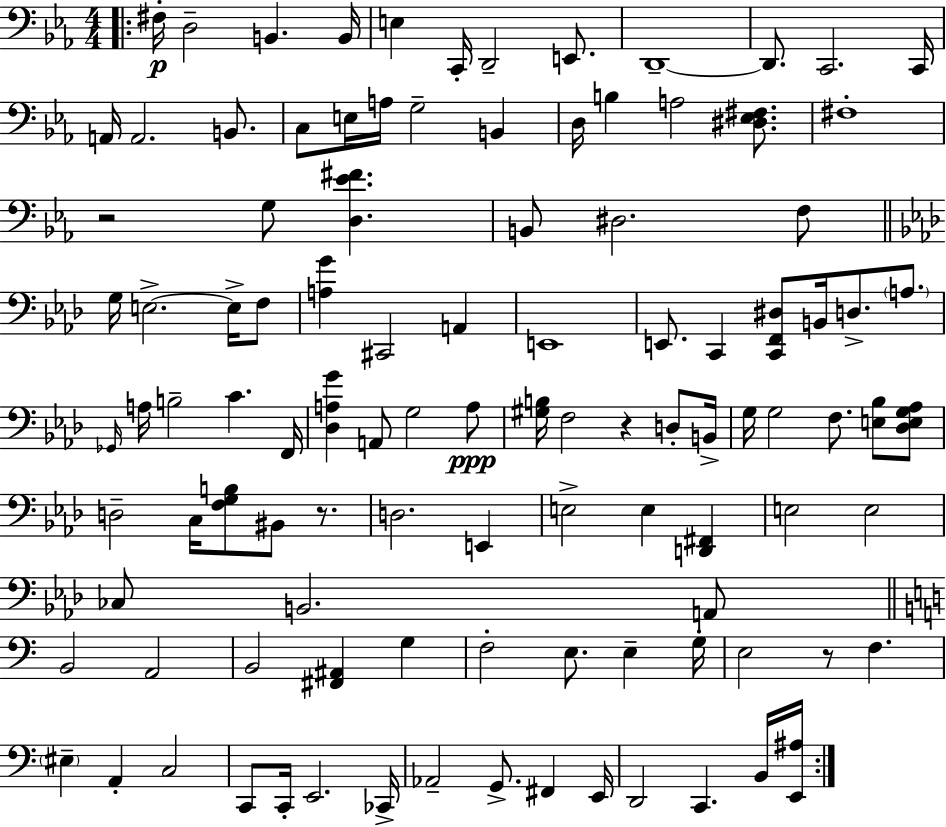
{
  \clef bass
  \numericTimeSignature
  \time 4/4
  \key ees \major
  \repeat volta 2 { \bar ".|:" fis16-.\p d2-- b,4. b,16 | e4 c,16-. d,2-- e,8. | d,1--~ | d,8. c,2. c,16 | \break a,16 a,2. b,8. | c8 e16 a16 g2-- b,4 | d16 b4 a2 <dis ees fis>8. | fis1-. | \break r2 g8 <d ees' fis'>4. | b,8 dis2. f8 | \bar "||" \break \key aes \major g16 e2.->~ e16-> f8 | <a g'>4 cis,2 a,4 | e,1 | e,8. c,4 <c, f, dis>8 b,16 d8.-> \parenthesize a8. | \break \grace { ges,16 } a16 b2-- c'4. f,16 | <des a g'>4 a,8 g2 a8\ppp | <gis b>16 f2 r4 d8-. b,16-> | g16 g2 f8. <e bes>8 <des e g aes>8 | \break d2-- c16 <f g b>8 bis,8 r8. | d2. e,4 | e2-> e4 <d, fis,>4 | e2 e2 | \break ces8 b,2. a,8 | \bar "||" \break \key c \major b,2 a,2 | b,2 <fis, ais,>4 g4 | f2-. e8. e4-- g16-. | e2 r8 f4. | \break \parenthesize eis4-- a,4-. c2 | c,8 c,16-. e,2. ces,16-> | aes,2-- g,8.-> fis,4 e,16 | d,2 c,4. b,16 <e, ais>16 | \break }
}